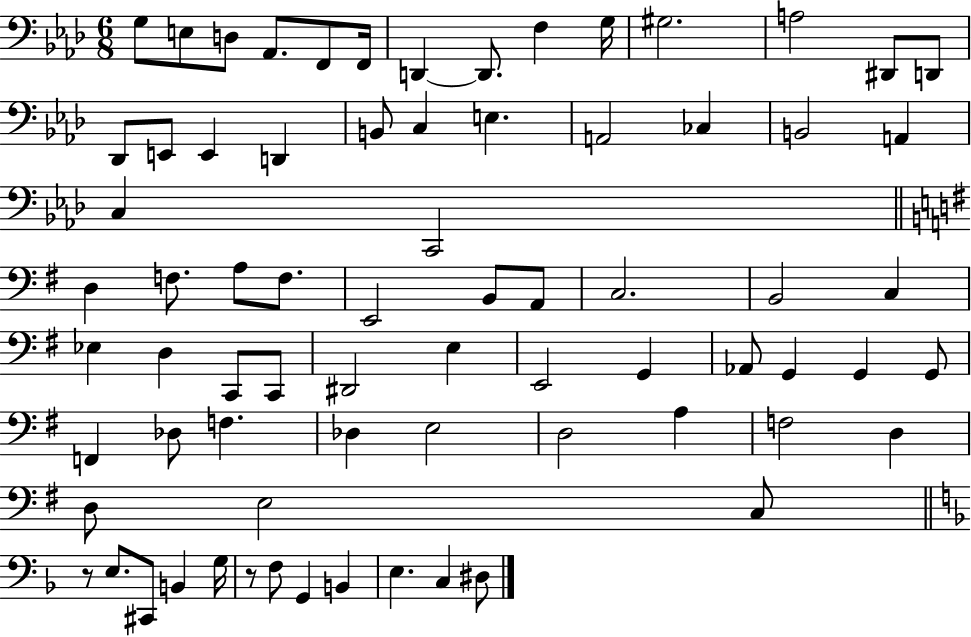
G3/e E3/e D3/e Ab2/e. F2/e F2/s D2/q D2/e. F3/q G3/s G#3/h. A3/h D#2/e D2/e Db2/e E2/e E2/q D2/q B2/e C3/q E3/q. A2/h Cb3/q B2/h A2/q C3/q C2/h D3/q F3/e. A3/e F3/e. E2/h B2/e A2/e C3/h. B2/h C3/q Eb3/q D3/q C2/e C2/e D#2/h E3/q E2/h G2/q Ab2/e G2/q G2/q G2/e F2/q Db3/e F3/q. Db3/q E3/h D3/h A3/q F3/h D3/q D3/e E3/h C3/e R/e E3/e. C#2/e B2/q G3/s R/e F3/e G2/q B2/q E3/q. C3/q D#3/e